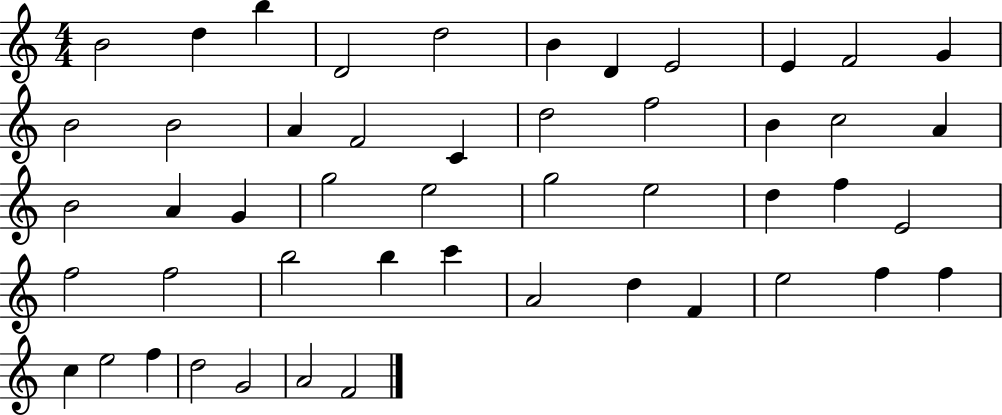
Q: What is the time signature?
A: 4/4